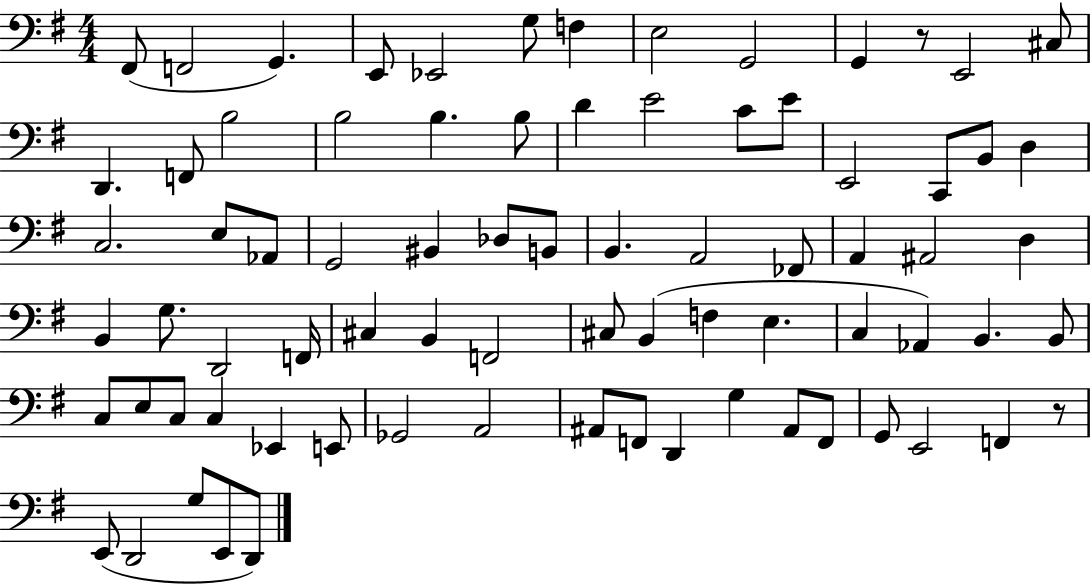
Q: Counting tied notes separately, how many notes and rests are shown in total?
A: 78